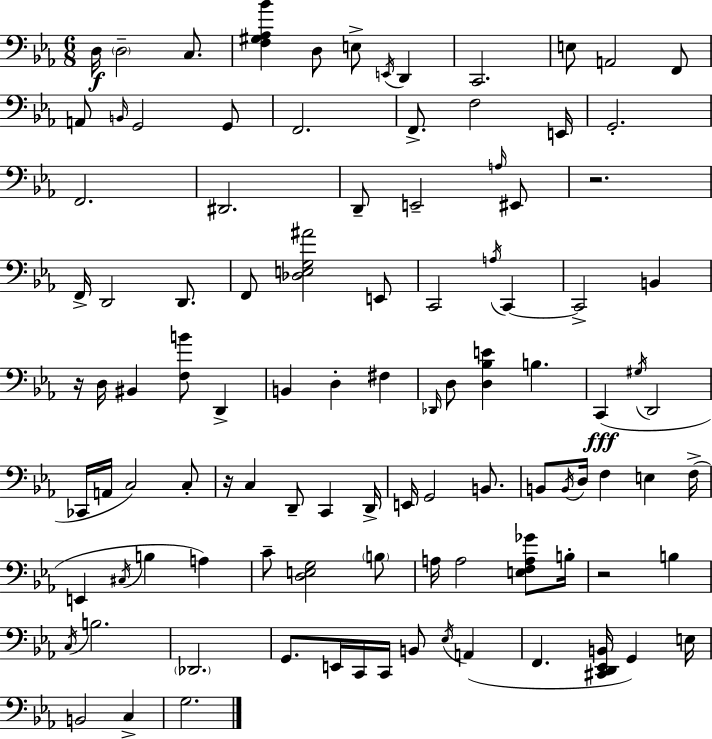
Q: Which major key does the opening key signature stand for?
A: Eb major